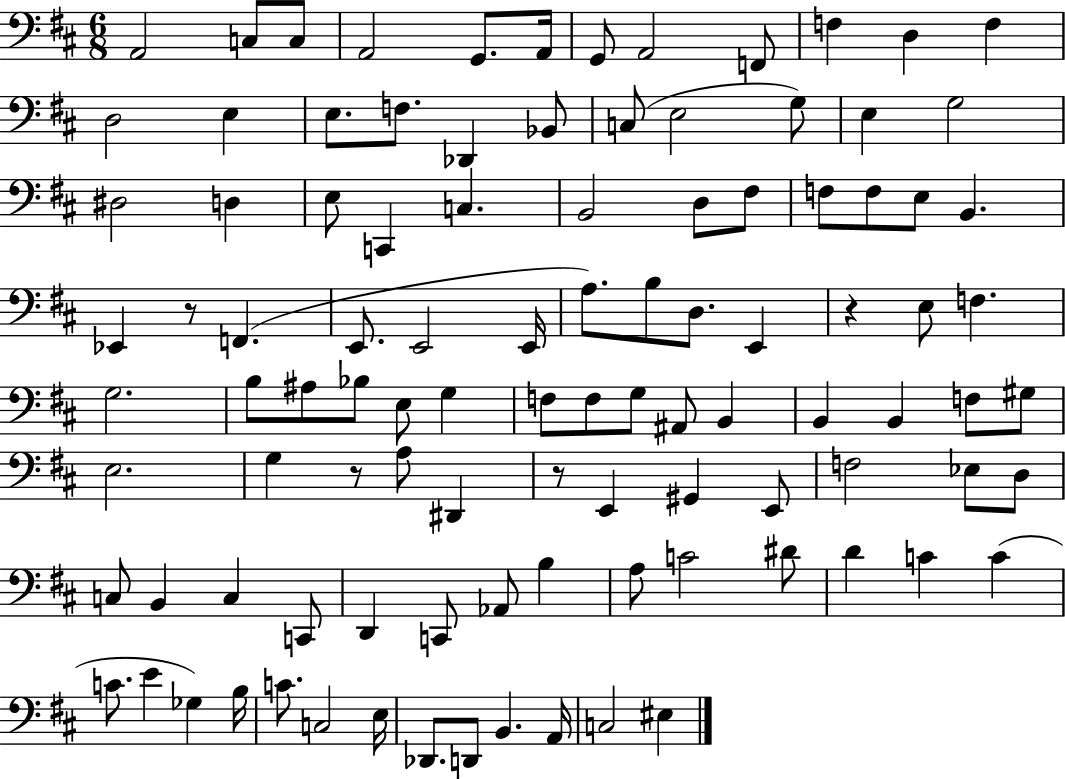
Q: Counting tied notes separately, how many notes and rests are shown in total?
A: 102